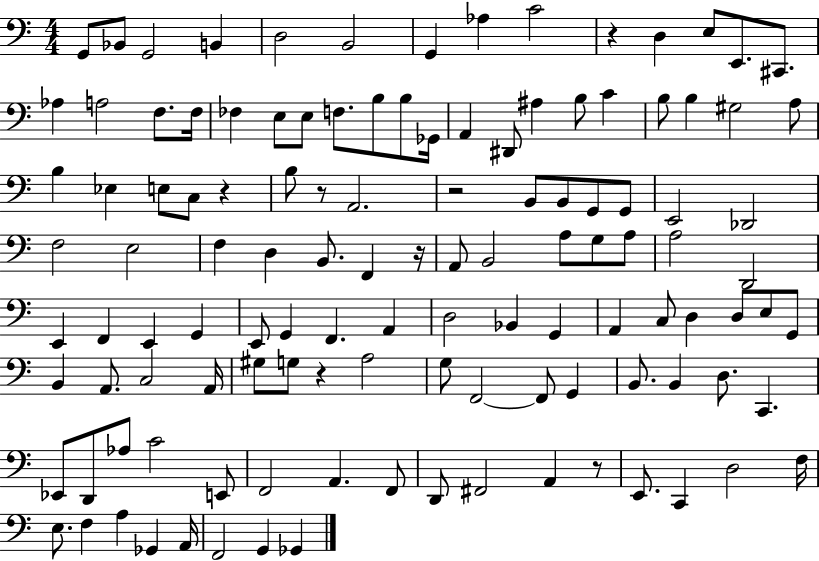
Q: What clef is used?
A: bass